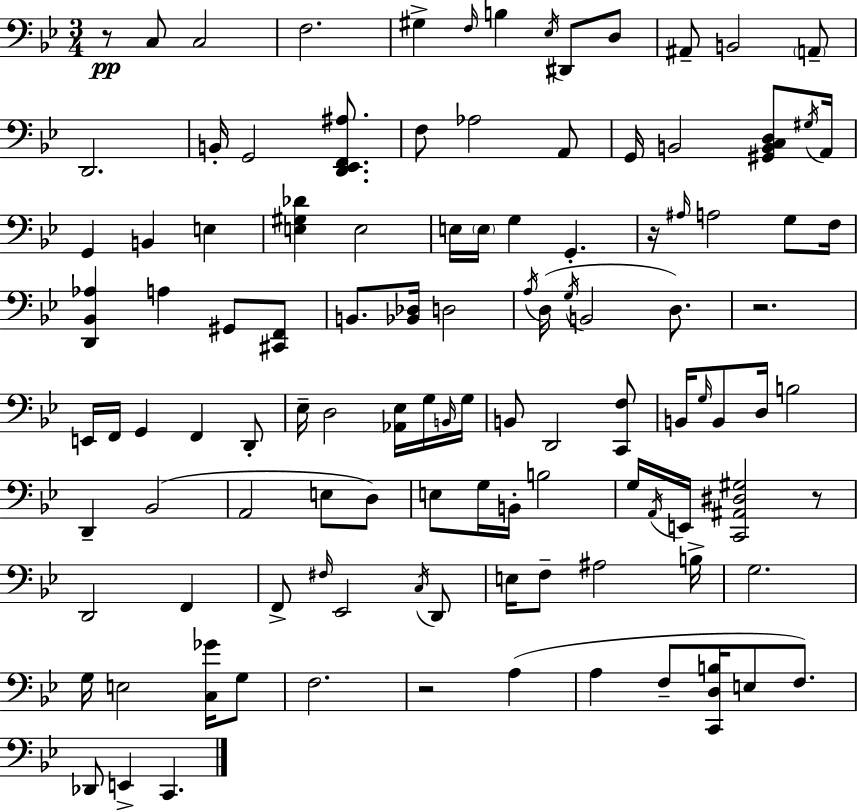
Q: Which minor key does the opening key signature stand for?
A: G minor